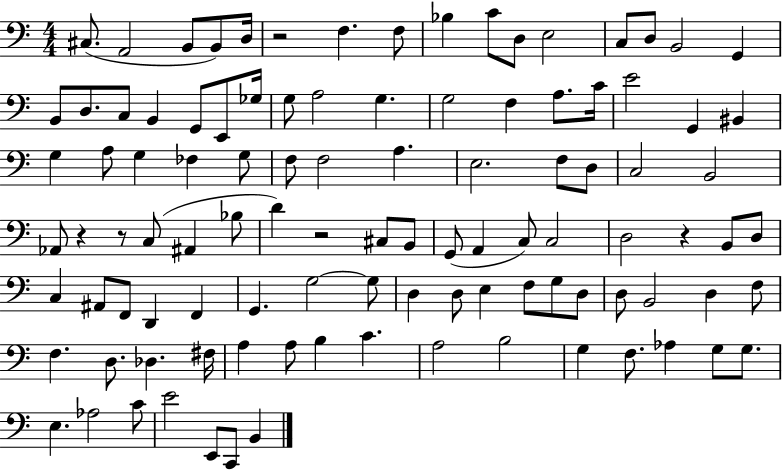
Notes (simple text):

C#3/e. A2/h B2/e B2/e D3/s R/h F3/q. F3/e Bb3/q C4/e D3/e E3/h C3/e D3/e B2/h G2/q B2/e D3/e. C3/e B2/q G2/e E2/e Gb3/s G3/e A3/h G3/q. G3/h F3/q A3/e. C4/s E4/h G2/q B#2/q G3/q A3/e G3/q Fb3/q G3/e F3/e F3/h A3/q. E3/h. F3/e D3/e C3/h B2/h Ab2/e R/q R/e C3/e A#2/q Bb3/e D4/q R/h C#3/e B2/e G2/e A2/q C3/e C3/h D3/h R/q B2/e D3/e C3/q A#2/e F2/e D2/q F2/q G2/q. G3/h G3/e D3/q D3/e E3/q F3/e G3/e D3/e D3/e B2/h D3/q F3/e F3/q. D3/e. Db3/q. F#3/s A3/q A3/e B3/q C4/q. A3/h B3/h G3/q F3/e. Ab3/q G3/e G3/e. E3/q. Ab3/h C4/e E4/h E2/e C2/e B2/q